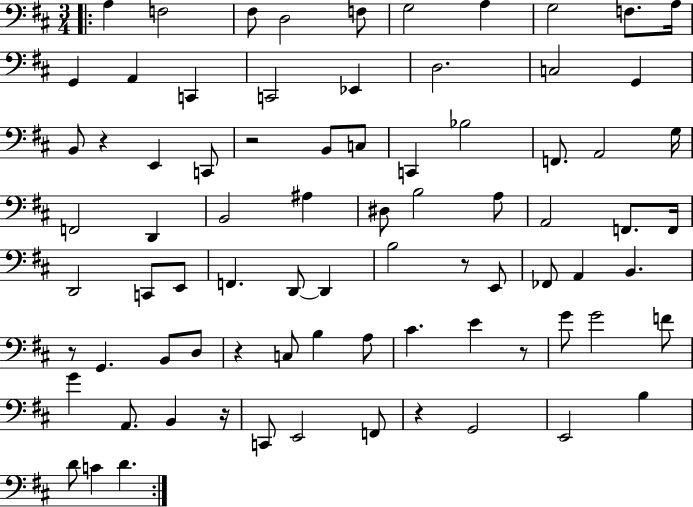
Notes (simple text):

A3/q F3/h F#3/e D3/h F3/e G3/h A3/q G3/h F3/e. A3/s G2/q A2/q C2/q C2/h Eb2/q D3/h. C3/h G2/q B2/e R/q E2/q C2/e R/h B2/e C3/e C2/q Bb3/h F2/e. A2/h G3/s F2/h D2/q B2/h A#3/q D#3/e B3/h A3/e A2/h F2/e. F2/s D2/h C2/e E2/e F2/q. D2/e D2/q B3/h R/e E2/e Fb2/e A2/q B2/q. R/e G2/q. B2/e D3/e R/q C3/e B3/q A3/e C#4/q. E4/q R/e G4/e G4/h F4/e G4/q A2/e. B2/q R/s C2/e E2/h F2/e R/q G2/h E2/h B3/q D4/e C4/q D4/q.